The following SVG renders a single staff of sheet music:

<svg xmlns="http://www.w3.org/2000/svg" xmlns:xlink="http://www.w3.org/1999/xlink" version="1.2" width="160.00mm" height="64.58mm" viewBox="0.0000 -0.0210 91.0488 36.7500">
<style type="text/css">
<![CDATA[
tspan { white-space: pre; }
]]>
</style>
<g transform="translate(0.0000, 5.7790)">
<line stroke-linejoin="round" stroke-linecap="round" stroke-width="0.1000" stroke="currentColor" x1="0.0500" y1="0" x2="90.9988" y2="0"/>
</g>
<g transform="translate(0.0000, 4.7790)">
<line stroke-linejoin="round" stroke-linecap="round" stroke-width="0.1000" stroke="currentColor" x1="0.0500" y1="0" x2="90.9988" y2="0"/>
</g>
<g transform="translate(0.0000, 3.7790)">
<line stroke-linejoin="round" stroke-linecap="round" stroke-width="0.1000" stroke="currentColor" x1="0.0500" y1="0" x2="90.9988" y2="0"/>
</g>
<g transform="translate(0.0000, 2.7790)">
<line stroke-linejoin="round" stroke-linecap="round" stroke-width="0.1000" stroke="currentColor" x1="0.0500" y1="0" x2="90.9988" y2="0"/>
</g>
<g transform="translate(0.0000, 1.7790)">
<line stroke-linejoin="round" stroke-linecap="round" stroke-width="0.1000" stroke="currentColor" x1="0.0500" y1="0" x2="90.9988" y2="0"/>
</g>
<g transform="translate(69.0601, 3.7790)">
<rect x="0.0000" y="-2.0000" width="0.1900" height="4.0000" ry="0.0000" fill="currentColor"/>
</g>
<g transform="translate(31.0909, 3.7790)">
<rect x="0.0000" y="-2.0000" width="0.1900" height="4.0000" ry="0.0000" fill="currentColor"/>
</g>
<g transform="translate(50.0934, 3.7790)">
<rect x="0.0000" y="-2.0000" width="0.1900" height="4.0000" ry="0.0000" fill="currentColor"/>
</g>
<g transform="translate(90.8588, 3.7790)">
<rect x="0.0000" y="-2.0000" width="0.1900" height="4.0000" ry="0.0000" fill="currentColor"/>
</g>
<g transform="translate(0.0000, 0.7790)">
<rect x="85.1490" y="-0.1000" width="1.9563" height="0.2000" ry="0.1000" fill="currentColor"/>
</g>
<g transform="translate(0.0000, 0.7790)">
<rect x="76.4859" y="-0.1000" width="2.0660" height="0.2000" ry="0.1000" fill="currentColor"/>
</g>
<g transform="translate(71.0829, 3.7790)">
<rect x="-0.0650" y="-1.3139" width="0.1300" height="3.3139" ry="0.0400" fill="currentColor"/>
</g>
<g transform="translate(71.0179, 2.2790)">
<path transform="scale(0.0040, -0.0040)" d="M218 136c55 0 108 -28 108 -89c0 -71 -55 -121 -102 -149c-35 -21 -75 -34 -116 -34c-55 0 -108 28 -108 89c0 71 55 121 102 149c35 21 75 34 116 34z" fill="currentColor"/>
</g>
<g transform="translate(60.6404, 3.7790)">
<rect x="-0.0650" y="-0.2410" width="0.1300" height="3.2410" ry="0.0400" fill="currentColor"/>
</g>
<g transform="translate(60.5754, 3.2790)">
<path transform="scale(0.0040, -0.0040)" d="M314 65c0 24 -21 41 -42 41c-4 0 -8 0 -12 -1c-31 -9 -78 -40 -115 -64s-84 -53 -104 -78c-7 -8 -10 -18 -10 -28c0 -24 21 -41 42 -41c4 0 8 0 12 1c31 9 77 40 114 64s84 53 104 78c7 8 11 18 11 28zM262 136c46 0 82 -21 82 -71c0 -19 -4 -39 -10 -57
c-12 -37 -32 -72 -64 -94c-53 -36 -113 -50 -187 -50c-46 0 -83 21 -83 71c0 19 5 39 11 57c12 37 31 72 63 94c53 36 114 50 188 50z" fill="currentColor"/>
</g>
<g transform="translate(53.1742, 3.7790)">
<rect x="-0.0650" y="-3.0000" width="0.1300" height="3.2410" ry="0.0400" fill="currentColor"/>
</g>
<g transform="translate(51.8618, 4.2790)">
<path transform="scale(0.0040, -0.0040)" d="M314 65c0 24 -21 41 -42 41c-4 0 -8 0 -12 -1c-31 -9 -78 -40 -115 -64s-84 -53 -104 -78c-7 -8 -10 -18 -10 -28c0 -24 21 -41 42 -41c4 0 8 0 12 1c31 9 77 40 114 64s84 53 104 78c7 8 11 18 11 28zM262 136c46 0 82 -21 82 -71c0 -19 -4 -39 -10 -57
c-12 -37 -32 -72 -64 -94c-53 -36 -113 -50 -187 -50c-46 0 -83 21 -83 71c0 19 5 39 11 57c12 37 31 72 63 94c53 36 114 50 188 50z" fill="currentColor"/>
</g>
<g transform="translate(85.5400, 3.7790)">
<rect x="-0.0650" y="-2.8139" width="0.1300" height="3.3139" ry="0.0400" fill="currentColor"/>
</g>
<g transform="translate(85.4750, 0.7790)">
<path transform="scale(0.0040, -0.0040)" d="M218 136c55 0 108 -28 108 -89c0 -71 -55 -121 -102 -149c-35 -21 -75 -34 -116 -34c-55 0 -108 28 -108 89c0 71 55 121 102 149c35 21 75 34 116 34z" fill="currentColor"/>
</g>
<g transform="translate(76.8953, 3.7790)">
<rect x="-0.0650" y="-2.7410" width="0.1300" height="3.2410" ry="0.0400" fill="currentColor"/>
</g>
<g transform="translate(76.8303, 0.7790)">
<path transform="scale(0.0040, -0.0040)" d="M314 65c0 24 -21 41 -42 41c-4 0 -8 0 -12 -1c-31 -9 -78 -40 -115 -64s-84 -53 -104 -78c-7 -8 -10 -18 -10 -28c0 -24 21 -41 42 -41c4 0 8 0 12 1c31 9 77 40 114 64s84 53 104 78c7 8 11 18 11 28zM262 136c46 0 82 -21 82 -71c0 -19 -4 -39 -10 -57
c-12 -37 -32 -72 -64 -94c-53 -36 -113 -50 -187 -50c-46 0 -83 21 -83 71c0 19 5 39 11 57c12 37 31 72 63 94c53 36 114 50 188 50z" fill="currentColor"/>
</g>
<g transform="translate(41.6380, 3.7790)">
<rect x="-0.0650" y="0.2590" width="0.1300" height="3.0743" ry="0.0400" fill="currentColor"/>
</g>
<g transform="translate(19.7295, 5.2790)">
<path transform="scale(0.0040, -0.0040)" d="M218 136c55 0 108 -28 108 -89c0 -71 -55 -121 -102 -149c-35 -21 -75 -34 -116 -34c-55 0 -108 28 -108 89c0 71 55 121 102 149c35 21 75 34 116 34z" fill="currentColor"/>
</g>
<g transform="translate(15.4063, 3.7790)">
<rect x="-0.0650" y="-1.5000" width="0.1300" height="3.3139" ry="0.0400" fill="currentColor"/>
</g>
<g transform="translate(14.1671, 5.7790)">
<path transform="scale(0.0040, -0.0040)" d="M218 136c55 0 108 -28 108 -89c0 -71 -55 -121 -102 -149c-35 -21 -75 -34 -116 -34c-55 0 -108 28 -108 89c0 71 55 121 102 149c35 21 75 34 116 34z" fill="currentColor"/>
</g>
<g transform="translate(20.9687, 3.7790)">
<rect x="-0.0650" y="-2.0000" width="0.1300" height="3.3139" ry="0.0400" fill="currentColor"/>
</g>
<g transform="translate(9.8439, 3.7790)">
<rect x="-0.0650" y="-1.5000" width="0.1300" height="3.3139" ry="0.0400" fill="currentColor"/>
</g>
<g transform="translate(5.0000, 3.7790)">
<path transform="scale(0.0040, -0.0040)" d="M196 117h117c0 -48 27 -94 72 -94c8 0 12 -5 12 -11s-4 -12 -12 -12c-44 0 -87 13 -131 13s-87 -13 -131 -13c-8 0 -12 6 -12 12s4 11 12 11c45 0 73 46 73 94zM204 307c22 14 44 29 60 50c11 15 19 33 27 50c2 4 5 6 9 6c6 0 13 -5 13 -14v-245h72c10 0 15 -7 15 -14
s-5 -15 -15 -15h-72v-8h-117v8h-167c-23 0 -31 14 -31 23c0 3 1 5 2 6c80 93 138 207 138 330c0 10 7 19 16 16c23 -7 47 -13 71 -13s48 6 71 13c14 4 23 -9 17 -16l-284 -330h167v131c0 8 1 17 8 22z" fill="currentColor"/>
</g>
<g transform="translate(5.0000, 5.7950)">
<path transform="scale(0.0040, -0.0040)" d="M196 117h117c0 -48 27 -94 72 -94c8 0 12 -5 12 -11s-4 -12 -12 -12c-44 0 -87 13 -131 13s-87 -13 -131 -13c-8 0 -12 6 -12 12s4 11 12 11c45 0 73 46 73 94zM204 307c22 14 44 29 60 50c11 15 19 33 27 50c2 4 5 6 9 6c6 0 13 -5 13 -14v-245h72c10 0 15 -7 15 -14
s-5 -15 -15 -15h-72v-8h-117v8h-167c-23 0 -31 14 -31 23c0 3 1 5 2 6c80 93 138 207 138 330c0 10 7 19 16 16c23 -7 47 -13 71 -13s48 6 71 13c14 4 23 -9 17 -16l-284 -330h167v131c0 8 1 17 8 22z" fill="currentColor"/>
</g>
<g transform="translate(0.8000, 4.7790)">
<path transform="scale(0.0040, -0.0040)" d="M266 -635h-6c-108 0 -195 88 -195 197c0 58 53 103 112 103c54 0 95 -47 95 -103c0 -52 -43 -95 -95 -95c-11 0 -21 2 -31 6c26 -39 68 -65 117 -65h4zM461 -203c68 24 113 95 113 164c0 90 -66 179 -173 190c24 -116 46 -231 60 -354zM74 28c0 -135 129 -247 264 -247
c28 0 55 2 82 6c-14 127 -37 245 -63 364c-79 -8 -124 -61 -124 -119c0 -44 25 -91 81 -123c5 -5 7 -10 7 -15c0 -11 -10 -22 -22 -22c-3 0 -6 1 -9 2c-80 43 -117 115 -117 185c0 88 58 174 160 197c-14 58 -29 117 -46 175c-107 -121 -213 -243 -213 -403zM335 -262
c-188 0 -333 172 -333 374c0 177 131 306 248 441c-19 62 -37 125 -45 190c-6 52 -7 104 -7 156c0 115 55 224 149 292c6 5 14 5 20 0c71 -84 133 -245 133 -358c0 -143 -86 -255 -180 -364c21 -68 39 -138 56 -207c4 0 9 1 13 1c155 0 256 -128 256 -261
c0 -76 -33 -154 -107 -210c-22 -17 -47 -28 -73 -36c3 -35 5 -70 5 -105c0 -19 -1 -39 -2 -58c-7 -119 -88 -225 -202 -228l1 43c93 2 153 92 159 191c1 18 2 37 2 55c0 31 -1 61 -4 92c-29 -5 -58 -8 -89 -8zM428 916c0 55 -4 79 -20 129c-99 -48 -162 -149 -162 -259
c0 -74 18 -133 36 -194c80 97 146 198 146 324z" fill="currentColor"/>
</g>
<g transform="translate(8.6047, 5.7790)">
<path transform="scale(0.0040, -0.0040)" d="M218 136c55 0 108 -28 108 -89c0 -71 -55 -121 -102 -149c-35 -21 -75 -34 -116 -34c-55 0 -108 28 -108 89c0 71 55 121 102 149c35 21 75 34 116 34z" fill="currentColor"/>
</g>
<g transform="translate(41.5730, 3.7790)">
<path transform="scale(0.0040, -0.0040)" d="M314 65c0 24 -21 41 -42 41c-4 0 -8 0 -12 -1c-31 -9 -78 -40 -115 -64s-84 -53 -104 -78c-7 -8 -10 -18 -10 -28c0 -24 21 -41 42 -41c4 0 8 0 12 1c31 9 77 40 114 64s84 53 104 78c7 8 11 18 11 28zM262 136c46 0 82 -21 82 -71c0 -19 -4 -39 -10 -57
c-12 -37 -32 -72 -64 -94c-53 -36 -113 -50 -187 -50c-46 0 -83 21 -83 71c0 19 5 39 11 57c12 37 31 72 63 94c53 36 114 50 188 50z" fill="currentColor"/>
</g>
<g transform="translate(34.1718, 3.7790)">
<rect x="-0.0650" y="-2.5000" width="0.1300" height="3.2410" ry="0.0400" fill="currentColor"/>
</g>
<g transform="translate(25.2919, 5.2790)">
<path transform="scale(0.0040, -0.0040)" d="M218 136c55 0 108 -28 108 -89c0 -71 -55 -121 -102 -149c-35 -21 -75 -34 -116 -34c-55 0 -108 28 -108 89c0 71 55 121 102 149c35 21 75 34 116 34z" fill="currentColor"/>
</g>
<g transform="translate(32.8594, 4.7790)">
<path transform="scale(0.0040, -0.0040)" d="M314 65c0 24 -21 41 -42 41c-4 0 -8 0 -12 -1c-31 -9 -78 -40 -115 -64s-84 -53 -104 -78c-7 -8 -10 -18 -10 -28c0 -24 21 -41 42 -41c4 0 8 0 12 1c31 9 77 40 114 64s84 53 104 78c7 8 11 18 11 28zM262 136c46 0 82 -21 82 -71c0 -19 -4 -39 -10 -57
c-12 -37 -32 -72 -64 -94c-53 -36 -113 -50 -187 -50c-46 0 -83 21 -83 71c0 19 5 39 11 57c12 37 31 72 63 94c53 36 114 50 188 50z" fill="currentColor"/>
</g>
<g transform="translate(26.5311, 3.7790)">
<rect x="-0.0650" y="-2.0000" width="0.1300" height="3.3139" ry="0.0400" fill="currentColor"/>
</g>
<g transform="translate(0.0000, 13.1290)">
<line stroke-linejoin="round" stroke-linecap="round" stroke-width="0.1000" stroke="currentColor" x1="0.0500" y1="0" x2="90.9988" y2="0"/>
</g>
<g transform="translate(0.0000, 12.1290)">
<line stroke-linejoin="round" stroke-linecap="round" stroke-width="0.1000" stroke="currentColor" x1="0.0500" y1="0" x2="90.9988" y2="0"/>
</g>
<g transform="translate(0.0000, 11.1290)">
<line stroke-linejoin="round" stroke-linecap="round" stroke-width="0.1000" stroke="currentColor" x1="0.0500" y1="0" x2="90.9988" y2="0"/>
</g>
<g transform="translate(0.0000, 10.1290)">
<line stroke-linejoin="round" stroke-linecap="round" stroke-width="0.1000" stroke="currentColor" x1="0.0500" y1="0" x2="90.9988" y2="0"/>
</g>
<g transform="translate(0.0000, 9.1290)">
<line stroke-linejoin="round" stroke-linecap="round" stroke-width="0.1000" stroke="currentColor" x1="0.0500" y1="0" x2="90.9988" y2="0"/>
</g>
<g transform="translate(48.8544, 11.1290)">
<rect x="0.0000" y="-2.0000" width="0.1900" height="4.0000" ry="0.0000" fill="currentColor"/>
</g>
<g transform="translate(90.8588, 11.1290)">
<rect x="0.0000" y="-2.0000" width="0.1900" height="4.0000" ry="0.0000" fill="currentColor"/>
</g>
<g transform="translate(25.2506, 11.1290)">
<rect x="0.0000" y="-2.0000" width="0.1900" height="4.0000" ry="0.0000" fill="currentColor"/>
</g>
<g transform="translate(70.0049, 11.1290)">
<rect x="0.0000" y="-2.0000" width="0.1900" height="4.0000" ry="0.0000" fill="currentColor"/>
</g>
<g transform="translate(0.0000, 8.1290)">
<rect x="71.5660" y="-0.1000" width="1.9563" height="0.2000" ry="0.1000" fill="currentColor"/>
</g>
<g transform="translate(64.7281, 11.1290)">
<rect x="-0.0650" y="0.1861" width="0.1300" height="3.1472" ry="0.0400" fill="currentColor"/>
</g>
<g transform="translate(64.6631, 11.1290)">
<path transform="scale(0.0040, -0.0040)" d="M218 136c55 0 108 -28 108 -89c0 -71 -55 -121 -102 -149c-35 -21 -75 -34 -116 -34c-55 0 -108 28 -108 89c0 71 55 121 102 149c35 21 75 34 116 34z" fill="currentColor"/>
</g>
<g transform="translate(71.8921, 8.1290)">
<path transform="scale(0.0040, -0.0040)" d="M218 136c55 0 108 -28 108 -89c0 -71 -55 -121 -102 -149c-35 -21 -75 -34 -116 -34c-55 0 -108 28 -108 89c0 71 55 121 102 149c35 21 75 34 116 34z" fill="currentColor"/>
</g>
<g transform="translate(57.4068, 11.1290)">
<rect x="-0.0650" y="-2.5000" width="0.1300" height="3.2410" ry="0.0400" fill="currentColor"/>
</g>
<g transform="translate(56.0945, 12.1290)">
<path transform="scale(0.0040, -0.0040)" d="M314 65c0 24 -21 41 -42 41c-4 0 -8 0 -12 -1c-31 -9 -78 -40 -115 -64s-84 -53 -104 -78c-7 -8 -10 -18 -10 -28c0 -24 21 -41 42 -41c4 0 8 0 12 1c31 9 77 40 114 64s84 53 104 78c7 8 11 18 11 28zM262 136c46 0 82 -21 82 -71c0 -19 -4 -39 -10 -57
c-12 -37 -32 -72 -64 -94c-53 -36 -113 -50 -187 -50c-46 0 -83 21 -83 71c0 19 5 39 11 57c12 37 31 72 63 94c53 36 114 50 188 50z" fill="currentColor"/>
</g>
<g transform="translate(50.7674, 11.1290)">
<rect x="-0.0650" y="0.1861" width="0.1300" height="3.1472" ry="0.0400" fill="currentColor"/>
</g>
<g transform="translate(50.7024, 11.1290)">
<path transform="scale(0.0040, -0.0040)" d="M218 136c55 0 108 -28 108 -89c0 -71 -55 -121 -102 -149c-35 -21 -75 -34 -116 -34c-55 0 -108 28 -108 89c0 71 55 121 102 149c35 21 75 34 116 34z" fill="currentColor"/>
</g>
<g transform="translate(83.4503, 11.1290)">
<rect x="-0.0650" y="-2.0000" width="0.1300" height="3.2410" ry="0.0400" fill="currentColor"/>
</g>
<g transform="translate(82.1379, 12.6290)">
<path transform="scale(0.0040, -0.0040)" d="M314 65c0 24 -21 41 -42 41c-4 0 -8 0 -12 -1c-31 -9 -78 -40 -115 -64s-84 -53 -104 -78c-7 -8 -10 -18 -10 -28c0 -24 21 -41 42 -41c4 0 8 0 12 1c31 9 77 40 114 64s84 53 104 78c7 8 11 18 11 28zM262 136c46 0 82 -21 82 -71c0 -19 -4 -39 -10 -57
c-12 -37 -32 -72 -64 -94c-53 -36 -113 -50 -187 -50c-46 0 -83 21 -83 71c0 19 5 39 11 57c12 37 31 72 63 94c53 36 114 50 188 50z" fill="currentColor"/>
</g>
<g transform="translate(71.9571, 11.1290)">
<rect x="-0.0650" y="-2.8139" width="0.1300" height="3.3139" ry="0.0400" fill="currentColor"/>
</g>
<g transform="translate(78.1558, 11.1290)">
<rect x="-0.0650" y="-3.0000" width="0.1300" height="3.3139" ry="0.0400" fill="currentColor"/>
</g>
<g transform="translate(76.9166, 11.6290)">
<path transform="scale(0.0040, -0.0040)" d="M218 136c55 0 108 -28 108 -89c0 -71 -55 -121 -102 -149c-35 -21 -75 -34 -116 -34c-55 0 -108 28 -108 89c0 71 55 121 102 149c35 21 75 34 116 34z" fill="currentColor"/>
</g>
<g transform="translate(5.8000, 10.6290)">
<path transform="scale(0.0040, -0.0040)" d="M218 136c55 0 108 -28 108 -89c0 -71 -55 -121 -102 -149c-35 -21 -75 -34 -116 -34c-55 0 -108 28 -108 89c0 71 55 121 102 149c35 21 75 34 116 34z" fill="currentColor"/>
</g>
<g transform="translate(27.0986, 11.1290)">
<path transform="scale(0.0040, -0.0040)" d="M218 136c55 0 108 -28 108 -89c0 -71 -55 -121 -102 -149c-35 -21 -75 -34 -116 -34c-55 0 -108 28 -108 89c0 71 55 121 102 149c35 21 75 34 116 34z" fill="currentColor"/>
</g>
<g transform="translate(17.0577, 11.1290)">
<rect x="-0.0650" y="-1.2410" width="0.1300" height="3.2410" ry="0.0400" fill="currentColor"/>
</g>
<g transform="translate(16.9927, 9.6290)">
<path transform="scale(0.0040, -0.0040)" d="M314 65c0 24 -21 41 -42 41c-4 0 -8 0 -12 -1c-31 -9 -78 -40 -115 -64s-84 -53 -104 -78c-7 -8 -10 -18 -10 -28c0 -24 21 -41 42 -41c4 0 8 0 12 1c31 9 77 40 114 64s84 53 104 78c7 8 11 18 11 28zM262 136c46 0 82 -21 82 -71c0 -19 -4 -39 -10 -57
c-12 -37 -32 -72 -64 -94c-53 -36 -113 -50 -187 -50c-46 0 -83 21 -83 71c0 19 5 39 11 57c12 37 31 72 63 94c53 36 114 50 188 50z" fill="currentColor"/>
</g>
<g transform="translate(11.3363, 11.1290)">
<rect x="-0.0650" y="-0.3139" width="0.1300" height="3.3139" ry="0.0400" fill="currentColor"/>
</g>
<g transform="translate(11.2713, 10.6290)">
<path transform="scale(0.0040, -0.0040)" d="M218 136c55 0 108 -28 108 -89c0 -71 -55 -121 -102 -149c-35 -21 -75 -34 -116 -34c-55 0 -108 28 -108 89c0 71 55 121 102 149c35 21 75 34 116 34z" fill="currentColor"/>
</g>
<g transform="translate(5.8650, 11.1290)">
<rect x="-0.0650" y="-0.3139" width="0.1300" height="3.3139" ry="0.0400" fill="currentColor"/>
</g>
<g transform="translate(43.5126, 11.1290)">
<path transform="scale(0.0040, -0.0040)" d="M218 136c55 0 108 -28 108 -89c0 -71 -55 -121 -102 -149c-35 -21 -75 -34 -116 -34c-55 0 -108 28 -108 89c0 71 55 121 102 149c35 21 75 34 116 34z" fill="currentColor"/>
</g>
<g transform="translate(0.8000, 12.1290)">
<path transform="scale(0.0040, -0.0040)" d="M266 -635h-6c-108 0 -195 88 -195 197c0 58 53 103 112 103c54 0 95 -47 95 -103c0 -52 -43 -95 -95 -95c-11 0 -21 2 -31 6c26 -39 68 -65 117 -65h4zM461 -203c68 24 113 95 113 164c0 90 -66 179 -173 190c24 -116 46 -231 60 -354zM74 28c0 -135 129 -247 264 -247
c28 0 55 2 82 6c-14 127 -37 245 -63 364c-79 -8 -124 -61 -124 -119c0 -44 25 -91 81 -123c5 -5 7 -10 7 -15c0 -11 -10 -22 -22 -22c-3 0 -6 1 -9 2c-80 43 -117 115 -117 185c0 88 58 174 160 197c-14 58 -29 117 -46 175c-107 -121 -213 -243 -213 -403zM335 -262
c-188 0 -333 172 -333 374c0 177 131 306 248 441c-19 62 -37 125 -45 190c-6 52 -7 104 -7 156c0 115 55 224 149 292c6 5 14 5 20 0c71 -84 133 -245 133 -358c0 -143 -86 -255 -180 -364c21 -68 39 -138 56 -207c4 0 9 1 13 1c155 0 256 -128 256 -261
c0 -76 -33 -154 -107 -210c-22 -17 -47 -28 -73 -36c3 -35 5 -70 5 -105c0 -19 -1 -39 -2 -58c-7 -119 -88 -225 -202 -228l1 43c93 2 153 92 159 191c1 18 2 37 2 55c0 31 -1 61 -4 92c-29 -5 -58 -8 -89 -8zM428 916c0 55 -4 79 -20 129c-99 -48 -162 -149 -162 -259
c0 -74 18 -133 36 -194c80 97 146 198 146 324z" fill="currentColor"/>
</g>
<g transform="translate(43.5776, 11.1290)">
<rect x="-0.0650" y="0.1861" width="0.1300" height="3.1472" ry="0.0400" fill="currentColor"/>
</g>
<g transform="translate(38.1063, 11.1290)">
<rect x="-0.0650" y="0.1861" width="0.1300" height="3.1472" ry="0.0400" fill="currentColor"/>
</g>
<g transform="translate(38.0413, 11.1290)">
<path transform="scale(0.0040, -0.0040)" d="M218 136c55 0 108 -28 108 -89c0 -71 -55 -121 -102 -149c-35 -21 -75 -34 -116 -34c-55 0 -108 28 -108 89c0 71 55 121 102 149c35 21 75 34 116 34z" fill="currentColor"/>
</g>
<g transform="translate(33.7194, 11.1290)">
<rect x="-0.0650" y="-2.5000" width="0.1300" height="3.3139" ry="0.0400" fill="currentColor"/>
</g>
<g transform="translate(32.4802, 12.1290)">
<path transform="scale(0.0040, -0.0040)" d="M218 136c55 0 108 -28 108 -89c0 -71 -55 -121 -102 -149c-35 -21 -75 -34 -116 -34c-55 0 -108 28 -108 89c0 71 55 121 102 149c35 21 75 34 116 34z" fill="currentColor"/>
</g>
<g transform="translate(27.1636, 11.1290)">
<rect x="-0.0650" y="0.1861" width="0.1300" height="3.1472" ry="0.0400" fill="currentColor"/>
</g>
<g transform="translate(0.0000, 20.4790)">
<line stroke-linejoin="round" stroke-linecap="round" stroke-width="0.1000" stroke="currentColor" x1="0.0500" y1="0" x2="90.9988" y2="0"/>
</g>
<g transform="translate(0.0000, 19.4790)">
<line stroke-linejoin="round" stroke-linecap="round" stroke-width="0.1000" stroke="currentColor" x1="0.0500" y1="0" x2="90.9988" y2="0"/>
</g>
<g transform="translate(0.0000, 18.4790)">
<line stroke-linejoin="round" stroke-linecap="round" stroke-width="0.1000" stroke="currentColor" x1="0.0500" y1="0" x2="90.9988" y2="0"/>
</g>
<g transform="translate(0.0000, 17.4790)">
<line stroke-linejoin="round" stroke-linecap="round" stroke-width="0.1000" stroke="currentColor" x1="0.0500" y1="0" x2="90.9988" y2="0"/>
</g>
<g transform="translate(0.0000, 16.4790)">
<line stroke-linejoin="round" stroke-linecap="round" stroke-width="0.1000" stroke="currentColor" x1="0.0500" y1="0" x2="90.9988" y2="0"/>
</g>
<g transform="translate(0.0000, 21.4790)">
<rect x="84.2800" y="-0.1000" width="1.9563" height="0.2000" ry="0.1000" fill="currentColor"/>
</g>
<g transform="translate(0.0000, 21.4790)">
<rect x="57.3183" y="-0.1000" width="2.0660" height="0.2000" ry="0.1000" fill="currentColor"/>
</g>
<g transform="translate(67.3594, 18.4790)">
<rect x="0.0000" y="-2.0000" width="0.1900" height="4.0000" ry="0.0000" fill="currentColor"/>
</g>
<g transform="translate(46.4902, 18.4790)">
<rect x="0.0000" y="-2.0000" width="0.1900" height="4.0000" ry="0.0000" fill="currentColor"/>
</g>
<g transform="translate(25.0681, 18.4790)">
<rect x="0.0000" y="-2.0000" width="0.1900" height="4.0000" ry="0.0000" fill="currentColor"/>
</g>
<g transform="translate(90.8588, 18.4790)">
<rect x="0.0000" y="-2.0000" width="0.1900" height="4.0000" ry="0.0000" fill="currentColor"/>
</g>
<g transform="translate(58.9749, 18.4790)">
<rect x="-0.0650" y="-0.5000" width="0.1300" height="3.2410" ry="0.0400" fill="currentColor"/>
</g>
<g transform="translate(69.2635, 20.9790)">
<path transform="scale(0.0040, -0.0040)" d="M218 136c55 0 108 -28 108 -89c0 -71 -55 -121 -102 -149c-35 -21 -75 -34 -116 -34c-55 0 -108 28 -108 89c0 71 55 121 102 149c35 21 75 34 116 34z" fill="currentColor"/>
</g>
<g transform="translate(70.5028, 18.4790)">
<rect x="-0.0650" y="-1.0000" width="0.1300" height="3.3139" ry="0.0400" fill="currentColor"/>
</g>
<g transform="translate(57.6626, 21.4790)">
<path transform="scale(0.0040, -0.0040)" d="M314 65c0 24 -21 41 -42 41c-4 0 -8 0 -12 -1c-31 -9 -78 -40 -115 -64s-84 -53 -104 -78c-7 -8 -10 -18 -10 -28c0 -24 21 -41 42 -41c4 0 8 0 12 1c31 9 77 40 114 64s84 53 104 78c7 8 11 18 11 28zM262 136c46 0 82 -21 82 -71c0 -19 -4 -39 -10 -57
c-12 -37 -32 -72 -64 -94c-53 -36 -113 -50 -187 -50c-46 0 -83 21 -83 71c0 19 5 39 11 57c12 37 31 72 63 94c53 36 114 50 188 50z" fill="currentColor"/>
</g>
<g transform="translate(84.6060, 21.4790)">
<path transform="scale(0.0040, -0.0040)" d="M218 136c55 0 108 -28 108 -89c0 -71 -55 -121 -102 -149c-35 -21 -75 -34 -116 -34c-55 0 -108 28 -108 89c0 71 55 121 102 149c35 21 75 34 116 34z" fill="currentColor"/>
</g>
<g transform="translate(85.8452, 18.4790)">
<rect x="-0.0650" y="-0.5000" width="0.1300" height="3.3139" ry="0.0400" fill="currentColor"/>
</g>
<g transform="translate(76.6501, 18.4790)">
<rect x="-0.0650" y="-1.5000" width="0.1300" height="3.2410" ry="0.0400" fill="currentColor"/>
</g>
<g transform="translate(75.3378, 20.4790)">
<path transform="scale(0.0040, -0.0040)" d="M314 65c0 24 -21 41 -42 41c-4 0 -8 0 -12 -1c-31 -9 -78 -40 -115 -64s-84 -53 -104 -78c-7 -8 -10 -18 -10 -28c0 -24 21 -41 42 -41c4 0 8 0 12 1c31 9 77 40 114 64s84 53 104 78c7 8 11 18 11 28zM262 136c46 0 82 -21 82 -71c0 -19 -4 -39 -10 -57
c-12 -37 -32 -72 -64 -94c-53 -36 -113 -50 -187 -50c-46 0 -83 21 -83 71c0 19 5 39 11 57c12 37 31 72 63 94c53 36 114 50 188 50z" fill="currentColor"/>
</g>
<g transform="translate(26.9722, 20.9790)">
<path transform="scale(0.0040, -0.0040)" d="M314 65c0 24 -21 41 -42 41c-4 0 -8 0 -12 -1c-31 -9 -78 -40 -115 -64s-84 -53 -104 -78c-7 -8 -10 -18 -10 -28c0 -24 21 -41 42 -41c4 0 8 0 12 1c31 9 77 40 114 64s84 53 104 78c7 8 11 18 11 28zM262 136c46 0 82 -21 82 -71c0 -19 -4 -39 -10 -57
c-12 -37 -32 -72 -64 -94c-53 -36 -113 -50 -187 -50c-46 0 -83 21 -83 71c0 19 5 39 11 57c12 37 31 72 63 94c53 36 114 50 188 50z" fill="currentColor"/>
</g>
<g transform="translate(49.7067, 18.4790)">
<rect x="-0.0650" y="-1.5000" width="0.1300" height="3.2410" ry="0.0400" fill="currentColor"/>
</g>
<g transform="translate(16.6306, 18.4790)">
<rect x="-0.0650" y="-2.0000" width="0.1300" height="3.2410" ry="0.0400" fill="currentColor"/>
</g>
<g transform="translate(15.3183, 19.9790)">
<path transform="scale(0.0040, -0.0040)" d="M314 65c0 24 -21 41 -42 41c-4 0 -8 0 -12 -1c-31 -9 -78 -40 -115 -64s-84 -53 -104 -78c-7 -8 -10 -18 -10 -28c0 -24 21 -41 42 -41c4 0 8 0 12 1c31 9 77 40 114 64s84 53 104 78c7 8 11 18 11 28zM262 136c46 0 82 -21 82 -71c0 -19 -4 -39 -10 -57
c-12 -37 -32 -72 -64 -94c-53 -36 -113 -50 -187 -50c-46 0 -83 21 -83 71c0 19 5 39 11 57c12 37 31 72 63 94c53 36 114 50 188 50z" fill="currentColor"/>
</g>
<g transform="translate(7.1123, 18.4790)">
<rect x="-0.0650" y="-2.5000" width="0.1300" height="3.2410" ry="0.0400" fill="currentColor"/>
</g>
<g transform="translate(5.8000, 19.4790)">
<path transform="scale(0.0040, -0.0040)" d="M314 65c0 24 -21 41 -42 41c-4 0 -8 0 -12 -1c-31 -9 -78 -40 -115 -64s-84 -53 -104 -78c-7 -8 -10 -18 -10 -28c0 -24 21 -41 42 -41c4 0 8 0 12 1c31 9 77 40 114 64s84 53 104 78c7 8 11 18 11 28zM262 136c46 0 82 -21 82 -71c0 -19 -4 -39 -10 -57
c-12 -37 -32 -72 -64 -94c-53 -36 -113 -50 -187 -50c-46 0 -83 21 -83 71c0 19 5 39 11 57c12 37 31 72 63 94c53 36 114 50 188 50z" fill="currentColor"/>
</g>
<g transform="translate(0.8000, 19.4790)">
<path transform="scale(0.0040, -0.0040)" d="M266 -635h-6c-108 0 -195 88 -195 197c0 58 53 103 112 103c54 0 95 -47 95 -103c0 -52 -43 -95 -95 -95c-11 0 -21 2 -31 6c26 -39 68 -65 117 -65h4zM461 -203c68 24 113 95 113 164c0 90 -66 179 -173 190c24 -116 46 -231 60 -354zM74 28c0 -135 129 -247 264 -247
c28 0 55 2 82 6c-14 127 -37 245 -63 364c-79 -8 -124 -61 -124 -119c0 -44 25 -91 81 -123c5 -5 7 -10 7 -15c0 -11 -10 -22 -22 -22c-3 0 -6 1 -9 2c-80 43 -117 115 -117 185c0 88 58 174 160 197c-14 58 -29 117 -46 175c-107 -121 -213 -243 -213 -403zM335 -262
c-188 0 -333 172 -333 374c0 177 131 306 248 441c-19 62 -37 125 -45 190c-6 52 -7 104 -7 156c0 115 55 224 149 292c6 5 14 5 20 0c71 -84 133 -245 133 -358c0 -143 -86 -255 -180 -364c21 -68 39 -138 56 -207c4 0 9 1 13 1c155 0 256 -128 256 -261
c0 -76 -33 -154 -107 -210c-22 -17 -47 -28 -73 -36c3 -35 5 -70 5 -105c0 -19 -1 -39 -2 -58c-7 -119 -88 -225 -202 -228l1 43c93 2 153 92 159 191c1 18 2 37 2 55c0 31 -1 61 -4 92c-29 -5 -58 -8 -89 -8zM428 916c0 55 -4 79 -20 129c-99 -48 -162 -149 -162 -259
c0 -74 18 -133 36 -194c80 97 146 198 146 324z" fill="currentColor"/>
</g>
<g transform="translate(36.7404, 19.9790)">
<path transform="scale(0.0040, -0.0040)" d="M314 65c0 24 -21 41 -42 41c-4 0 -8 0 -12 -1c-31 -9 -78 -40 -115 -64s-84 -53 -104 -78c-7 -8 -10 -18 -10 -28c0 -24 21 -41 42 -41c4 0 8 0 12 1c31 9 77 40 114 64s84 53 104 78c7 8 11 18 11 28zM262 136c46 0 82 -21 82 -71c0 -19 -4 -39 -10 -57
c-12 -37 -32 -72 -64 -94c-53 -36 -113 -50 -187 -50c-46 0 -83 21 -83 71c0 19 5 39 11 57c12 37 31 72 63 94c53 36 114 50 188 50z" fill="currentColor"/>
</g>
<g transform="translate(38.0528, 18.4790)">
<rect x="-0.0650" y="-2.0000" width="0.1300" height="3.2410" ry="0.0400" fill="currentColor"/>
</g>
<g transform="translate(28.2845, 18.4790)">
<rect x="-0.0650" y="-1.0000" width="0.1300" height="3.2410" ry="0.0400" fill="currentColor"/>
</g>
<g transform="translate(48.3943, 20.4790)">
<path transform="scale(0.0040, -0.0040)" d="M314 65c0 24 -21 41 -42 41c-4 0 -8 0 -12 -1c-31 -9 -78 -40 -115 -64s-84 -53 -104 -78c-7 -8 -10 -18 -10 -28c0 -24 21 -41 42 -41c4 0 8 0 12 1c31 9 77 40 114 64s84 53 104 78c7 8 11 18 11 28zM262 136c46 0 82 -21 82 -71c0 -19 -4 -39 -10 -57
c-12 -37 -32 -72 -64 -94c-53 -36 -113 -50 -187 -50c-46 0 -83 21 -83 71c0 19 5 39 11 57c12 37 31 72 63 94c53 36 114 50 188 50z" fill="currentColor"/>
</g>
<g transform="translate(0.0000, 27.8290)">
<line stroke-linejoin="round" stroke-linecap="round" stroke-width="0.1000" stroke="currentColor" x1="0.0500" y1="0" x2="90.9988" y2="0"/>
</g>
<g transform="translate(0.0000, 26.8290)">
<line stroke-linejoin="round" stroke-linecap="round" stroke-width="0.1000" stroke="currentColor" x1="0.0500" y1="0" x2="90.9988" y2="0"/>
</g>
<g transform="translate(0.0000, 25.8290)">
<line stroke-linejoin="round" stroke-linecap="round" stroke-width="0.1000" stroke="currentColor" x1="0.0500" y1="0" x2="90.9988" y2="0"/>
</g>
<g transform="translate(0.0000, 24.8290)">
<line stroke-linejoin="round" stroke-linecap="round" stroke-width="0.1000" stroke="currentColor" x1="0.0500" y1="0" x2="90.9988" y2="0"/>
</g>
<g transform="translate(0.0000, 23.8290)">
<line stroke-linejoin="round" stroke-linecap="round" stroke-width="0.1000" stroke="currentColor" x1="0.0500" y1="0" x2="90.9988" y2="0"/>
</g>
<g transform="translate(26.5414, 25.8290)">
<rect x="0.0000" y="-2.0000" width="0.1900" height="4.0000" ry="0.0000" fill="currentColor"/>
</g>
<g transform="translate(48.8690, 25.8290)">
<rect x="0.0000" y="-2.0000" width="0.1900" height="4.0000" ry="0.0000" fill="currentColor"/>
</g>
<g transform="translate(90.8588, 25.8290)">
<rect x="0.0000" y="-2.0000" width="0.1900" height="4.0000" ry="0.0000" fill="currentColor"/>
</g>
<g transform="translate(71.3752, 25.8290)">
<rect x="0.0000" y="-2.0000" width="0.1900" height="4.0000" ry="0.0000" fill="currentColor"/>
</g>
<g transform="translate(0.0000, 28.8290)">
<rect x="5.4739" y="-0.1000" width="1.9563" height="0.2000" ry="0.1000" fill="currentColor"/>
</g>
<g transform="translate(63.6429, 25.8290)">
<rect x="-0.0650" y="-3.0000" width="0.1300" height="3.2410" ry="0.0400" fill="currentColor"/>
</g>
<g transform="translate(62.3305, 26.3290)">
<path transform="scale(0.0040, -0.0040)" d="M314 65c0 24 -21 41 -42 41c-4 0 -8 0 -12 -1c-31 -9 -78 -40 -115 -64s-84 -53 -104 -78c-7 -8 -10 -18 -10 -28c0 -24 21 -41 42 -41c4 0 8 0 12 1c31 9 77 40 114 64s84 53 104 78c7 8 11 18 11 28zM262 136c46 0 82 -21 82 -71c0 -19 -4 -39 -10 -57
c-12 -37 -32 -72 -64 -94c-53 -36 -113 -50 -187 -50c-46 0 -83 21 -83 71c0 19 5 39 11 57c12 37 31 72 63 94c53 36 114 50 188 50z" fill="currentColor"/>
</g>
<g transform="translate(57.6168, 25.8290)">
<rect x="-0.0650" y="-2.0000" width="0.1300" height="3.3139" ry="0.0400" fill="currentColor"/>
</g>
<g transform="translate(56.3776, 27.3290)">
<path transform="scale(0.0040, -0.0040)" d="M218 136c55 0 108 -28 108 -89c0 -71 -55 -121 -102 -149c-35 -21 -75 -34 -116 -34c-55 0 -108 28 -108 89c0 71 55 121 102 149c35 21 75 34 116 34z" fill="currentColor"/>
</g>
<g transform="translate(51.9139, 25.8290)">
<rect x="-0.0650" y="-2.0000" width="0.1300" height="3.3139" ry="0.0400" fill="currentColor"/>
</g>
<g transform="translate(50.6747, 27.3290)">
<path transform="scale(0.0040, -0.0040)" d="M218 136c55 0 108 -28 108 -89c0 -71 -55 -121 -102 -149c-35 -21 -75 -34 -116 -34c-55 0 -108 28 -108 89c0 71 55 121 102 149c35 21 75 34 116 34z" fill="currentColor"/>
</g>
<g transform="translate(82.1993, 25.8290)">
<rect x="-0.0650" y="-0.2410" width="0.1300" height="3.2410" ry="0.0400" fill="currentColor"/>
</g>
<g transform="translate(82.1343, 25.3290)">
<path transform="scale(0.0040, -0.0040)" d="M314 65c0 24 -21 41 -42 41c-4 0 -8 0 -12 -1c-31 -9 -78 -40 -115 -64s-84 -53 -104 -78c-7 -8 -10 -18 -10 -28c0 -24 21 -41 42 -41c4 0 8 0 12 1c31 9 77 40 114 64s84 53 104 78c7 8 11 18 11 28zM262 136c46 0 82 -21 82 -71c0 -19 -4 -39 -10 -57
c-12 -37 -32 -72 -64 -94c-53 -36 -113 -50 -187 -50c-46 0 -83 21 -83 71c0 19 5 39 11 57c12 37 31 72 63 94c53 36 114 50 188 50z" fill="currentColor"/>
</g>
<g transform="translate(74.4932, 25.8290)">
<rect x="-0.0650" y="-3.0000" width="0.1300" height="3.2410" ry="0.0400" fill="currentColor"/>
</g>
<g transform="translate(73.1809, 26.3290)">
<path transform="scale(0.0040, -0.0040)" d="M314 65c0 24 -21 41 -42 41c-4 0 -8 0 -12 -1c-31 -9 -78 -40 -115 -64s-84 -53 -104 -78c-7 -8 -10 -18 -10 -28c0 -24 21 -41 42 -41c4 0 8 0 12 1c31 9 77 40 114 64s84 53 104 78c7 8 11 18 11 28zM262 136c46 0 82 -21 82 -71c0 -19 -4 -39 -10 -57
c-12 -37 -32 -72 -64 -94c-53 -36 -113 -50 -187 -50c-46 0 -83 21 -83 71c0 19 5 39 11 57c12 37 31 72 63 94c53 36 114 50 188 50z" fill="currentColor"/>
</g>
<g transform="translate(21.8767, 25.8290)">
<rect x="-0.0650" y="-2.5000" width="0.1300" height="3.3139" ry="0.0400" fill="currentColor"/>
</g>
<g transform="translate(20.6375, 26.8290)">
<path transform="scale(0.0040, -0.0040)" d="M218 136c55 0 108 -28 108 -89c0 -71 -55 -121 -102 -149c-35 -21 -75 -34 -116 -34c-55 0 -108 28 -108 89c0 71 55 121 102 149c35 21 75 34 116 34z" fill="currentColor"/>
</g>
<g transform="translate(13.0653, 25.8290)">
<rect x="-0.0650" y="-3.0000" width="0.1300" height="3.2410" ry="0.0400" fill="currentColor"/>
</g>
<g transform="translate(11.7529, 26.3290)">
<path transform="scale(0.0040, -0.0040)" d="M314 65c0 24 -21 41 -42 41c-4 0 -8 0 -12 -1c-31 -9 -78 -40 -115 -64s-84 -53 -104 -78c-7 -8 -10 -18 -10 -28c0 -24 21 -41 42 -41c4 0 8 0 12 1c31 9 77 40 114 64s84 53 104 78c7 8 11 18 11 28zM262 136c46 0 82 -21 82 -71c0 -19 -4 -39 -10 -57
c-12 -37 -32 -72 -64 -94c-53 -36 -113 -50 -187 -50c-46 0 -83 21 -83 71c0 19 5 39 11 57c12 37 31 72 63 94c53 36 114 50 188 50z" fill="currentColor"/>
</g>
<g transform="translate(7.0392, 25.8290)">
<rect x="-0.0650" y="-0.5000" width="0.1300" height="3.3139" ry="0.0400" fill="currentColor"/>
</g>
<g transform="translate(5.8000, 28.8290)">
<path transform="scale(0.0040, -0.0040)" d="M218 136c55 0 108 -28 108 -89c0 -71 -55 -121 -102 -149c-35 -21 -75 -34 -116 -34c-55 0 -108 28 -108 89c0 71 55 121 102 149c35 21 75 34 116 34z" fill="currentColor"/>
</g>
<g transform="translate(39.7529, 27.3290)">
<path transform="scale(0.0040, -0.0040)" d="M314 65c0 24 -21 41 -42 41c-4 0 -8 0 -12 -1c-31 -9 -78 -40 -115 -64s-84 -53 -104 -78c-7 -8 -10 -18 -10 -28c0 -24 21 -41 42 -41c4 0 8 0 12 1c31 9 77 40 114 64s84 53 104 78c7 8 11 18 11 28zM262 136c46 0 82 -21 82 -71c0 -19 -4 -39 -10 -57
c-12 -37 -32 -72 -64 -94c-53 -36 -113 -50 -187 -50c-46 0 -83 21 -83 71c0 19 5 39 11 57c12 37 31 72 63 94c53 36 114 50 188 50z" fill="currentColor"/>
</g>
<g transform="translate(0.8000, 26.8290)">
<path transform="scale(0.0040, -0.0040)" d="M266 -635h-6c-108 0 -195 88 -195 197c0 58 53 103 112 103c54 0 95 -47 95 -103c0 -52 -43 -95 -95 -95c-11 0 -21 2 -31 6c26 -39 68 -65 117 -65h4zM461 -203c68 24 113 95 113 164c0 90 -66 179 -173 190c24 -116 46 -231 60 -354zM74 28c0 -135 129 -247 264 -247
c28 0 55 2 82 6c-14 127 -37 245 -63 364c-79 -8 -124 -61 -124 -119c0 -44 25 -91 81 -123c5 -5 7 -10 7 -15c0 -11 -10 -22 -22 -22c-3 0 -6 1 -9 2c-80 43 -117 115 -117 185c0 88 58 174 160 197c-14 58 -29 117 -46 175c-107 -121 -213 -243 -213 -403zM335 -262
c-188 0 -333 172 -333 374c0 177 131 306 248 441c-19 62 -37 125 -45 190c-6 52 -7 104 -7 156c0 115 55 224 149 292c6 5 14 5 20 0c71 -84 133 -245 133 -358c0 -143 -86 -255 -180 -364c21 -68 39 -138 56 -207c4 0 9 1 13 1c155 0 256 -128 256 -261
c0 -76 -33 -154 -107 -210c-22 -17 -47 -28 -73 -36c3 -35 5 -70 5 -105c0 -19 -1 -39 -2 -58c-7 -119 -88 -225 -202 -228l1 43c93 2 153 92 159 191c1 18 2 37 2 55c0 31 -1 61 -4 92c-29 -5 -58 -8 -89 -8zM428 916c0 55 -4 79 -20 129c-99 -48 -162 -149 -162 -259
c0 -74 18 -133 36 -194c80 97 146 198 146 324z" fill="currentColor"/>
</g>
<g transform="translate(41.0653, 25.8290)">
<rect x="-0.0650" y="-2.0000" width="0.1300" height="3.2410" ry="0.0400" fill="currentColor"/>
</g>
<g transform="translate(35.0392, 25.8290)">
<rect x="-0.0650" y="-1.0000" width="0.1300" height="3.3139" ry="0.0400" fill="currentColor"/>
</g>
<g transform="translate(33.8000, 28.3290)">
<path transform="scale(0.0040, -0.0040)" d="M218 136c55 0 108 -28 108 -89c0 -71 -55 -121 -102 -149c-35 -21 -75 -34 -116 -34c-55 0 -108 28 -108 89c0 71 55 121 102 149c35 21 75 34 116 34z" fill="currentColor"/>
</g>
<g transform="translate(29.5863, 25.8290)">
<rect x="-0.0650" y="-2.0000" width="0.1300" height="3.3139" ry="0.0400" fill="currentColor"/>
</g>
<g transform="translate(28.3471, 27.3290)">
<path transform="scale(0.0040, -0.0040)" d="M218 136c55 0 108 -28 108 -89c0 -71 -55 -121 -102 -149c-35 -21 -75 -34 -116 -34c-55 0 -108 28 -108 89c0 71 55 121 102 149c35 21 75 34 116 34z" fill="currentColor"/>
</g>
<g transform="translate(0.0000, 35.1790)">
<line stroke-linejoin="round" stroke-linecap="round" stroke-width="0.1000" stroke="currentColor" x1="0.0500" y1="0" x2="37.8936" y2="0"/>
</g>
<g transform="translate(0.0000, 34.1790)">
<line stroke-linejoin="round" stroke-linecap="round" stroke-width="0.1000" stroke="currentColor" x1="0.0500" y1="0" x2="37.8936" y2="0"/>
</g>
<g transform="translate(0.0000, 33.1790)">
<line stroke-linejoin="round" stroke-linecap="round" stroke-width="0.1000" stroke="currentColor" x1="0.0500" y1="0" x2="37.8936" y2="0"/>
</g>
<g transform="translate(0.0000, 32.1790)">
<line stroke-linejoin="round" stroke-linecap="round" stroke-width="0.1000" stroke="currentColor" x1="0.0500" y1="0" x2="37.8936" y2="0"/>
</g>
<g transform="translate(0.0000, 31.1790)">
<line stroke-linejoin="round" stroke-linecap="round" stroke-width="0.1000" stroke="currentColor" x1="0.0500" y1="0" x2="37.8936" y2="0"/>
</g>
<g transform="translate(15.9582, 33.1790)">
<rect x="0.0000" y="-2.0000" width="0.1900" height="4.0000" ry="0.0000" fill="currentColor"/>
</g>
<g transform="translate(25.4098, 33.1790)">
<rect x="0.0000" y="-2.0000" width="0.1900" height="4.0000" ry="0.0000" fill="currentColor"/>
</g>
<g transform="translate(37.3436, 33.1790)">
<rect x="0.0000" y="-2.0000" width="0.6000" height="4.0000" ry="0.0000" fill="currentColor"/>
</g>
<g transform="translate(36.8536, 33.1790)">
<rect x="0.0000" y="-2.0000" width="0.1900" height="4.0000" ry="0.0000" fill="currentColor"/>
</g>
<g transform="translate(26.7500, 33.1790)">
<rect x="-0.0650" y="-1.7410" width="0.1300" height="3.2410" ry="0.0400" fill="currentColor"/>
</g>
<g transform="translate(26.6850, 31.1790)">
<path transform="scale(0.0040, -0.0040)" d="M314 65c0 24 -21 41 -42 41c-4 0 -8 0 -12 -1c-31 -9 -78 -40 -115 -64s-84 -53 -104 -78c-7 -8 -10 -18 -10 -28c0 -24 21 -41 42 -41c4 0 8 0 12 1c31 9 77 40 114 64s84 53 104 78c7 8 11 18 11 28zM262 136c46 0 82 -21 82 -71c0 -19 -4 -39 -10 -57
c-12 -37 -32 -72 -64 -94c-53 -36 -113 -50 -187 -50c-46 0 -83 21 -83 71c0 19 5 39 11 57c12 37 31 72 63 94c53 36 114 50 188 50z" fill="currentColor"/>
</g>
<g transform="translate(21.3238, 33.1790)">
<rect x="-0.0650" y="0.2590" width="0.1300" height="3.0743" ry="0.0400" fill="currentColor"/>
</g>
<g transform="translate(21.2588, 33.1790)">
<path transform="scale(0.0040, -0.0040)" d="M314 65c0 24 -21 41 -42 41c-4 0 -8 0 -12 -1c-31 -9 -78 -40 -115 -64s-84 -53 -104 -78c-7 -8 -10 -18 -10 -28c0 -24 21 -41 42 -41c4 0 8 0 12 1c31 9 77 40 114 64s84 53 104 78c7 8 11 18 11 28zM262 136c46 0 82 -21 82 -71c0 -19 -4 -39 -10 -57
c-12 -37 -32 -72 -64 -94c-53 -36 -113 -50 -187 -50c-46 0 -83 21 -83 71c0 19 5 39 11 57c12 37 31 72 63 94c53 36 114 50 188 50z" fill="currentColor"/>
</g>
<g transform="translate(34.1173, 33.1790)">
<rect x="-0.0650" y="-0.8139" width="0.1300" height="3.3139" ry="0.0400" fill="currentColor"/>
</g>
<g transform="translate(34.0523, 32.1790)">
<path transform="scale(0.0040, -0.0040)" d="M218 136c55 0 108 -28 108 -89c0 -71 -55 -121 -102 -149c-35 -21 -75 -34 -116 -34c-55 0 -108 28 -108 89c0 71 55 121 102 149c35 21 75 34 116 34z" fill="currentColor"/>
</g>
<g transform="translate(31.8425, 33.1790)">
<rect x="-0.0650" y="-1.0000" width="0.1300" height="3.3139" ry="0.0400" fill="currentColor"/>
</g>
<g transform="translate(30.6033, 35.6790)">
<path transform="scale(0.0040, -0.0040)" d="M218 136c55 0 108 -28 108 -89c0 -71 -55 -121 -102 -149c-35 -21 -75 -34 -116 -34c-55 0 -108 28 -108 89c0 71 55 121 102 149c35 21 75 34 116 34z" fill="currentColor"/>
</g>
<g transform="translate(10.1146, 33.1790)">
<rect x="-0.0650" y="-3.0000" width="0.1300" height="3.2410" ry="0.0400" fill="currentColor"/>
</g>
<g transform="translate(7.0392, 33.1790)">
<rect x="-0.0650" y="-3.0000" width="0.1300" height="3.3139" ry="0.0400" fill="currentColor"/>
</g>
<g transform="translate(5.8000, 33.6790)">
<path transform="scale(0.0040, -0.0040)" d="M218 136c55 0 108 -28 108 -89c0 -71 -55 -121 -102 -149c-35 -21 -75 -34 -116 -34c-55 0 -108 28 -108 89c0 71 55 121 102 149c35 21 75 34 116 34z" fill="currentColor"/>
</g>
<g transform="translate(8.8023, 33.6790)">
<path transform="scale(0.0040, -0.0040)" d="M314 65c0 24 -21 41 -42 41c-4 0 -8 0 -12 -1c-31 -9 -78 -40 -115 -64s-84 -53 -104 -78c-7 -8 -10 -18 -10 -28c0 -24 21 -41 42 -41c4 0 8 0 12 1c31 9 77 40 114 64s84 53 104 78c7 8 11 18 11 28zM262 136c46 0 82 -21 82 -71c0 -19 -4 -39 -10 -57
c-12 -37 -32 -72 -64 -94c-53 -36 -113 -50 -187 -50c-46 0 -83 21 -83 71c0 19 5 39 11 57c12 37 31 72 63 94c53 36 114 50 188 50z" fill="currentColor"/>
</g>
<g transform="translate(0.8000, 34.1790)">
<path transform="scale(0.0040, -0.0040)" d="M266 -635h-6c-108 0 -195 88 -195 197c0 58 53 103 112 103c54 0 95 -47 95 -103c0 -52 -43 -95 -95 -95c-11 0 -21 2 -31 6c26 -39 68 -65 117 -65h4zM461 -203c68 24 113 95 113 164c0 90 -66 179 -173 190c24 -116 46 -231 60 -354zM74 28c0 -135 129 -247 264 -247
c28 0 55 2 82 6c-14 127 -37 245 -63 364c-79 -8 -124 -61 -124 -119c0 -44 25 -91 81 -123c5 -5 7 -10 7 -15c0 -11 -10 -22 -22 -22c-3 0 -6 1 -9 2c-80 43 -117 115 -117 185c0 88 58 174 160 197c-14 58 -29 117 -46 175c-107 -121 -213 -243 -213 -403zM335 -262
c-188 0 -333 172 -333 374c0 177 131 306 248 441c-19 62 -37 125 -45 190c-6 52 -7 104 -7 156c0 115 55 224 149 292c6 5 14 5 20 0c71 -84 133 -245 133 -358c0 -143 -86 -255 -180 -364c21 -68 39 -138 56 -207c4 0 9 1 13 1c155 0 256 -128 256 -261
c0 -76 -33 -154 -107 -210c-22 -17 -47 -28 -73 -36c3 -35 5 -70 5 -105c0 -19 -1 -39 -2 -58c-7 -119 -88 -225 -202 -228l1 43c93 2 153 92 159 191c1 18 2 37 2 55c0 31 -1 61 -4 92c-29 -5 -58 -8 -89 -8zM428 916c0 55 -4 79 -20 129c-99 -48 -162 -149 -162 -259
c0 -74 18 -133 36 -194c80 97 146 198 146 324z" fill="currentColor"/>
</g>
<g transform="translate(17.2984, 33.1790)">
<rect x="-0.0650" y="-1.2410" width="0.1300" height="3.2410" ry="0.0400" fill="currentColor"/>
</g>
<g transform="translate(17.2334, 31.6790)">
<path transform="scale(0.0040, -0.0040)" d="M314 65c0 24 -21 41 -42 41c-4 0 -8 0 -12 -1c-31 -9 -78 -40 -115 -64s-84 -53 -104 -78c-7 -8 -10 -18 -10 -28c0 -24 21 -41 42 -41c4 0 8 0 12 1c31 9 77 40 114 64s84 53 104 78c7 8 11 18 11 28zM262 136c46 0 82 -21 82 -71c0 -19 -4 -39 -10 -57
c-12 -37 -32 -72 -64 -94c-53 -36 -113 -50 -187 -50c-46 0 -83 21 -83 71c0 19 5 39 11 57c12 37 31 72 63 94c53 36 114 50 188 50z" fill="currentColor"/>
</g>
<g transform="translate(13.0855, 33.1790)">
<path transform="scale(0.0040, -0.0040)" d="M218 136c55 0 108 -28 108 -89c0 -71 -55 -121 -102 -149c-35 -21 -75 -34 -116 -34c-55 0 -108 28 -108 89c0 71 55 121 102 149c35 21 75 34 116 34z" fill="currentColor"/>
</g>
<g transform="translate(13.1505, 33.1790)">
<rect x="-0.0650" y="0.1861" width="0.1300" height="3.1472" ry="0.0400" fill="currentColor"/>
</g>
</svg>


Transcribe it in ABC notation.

X:1
T:
M:4/4
L:1/8
K:C
E2 E2 F2 F2 | G4 B4 | A4 c4 | e2 a4 a2 |
c2 c2 e4 | B2 G2 B2 B2 | B2 G4 B2 | a2 A2 F4 |
G4 F4 | D4 F4 | E4 C4 | D2 E4 C2 |
C2 A4 G2 | F2 D2 F4 | F2 F2 A4 | A4 c4 |
A2 A4 B2 | e4 B4 | f4 D2 d2 |]